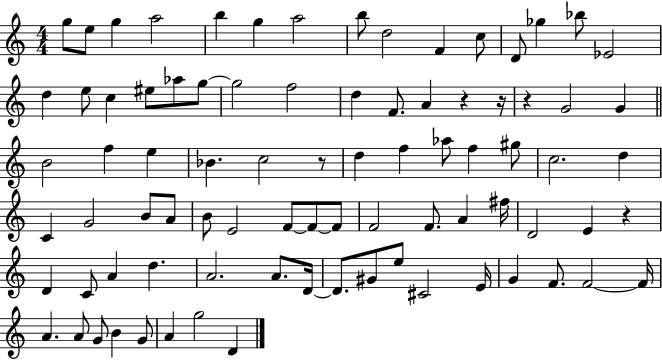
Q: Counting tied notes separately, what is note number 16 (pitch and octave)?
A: D5